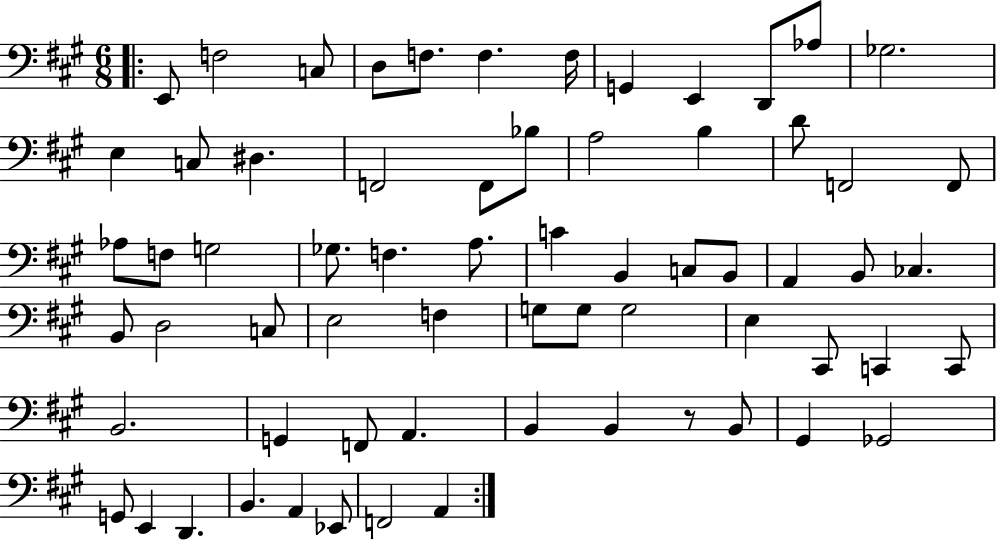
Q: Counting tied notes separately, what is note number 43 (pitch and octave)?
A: G3